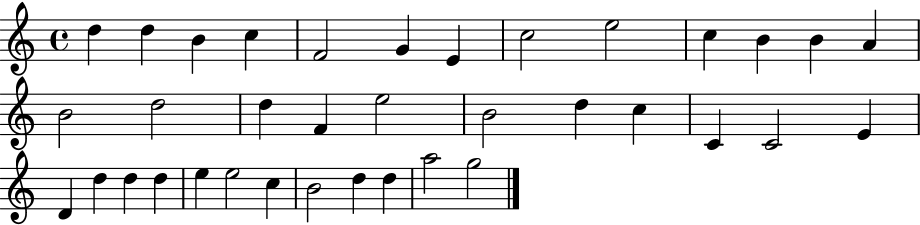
{
  \clef treble
  \time 4/4
  \defaultTimeSignature
  \key c \major
  d''4 d''4 b'4 c''4 | f'2 g'4 e'4 | c''2 e''2 | c''4 b'4 b'4 a'4 | \break b'2 d''2 | d''4 f'4 e''2 | b'2 d''4 c''4 | c'4 c'2 e'4 | \break d'4 d''4 d''4 d''4 | e''4 e''2 c''4 | b'2 d''4 d''4 | a''2 g''2 | \break \bar "|."
}